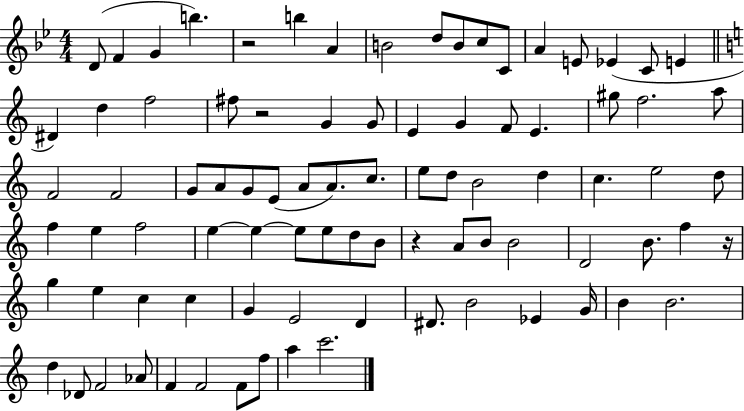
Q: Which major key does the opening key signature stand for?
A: Bb major